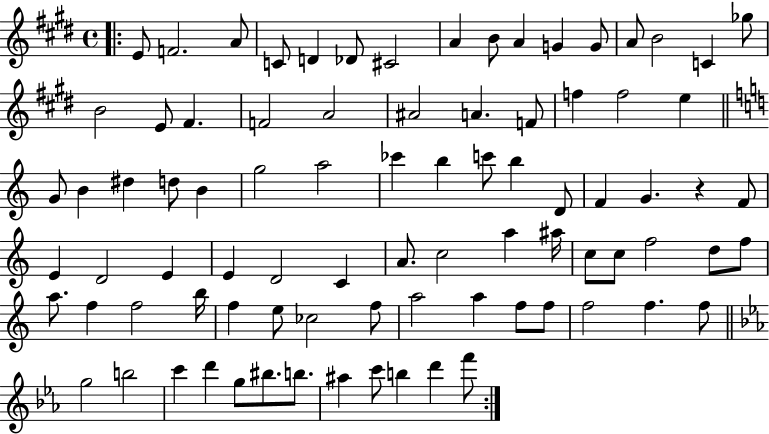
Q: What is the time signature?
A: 4/4